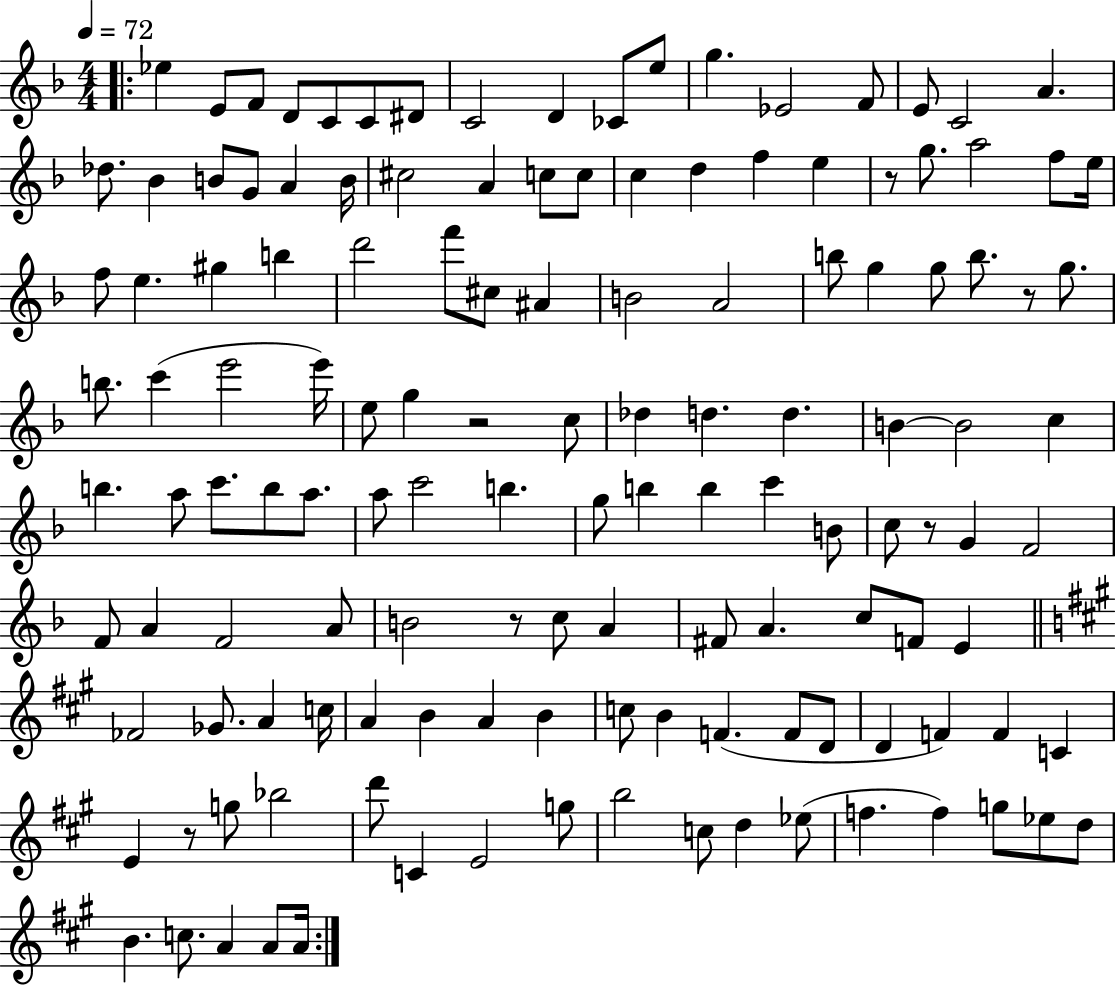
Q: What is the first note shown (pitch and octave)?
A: Eb5